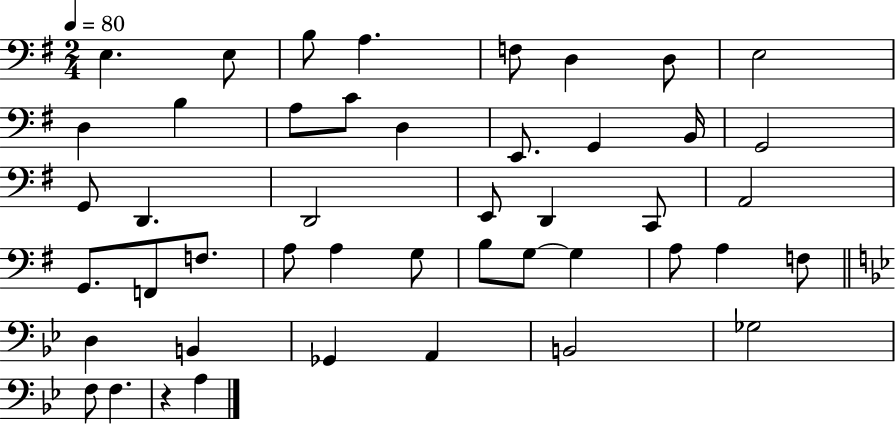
E3/q. E3/e B3/e A3/q. F3/e D3/q D3/e E3/h D3/q B3/q A3/e C4/e D3/q E2/e. G2/q B2/s G2/h G2/e D2/q. D2/h E2/e D2/q C2/e A2/h G2/e. F2/e F3/e. A3/e A3/q G3/e B3/e G3/e G3/q A3/e A3/q F3/e D3/q B2/q Gb2/q A2/q B2/h Gb3/h F3/e F3/q. R/q A3/q